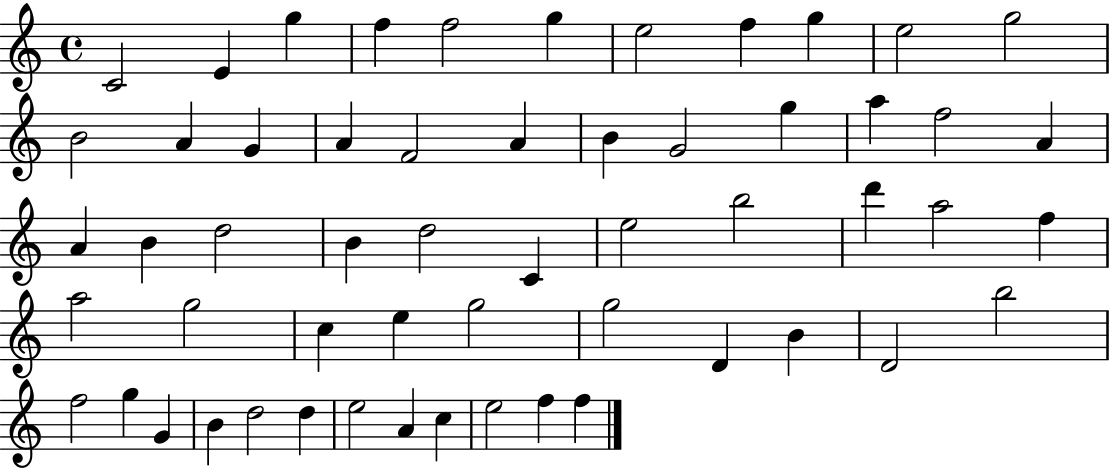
{
  \clef treble
  \time 4/4
  \defaultTimeSignature
  \key c \major
  c'2 e'4 g''4 | f''4 f''2 g''4 | e''2 f''4 g''4 | e''2 g''2 | \break b'2 a'4 g'4 | a'4 f'2 a'4 | b'4 g'2 g''4 | a''4 f''2 a'4 | \break a'4 b'4 d''2 | b'4 d''2 c'4 | e''2 b''2 | d'''4 a''2 f''4 | \break a''2 g''2 | c''4 e''4 g''2 | g''2 d'4 b'4 | d'2 b''2 | \break f''2 g''4 g'4 | b'4 d''2 d''4 | e''2 a'4 c''4 | e''2 f''4 f''4 | \break \bar "|."
}